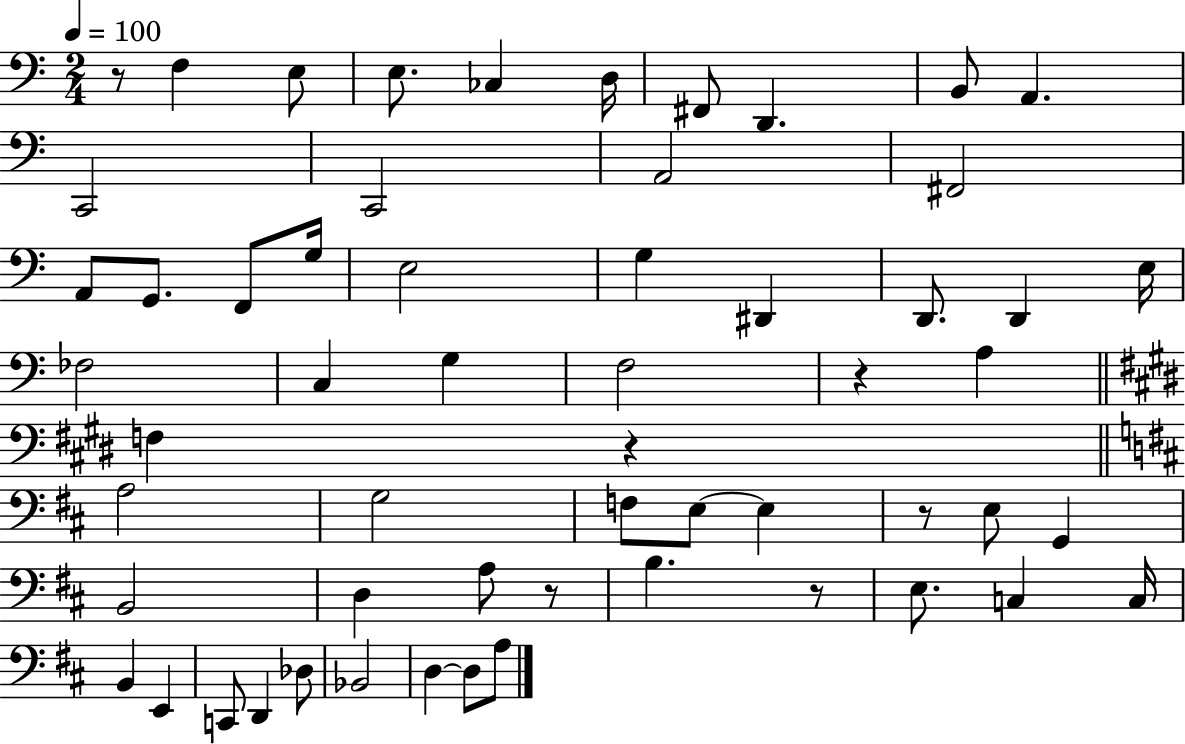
{
  \clef bass
  \numericTimeSignature
  \time 2/4
  \key c \major
  \tempo 4 = 100
  r8 f4 e8 | e8. ces4 d16 | fis,8 d,4. | b,8 a,4. | \break c,2 | c,2 | a,2 | fis,2 | \break a,8 g,8. f,8 g16 | e2 | g4 dis,4 | d,8. d,4 e16 | \break fes2 | c4 g4 | f2 | r4 a4 | \break \bar "||" \break \key e \major f4 r4 | \bar "||" \break \key d \major a2 | g2 | f8 e8~ e4 | r8 e8 g,4 | \break b,2 | d4 a8 r8 | b4. r8 | e8. c4 c16 | \break b,4 e,4 | c,8 d,4 des8 | bes,2 | d4~ d8 a8 | \break \bar "|."
}